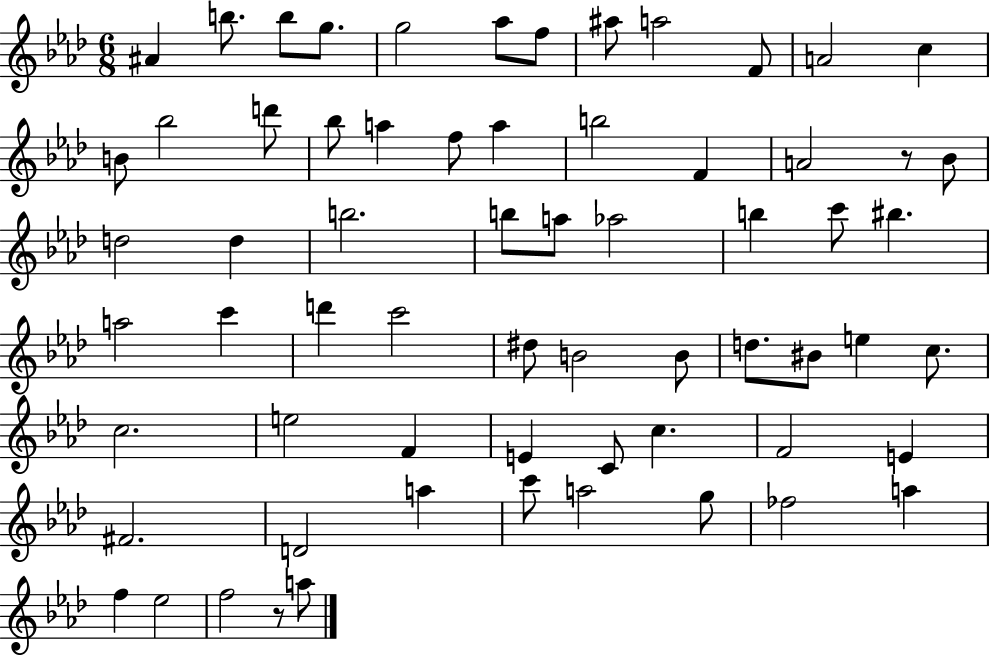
X:1
T:
M:6/8
L:1/8
K:Ab
^A2 =b3/2 =b g3/2 | g4 a f | ^a =a4 F | =A4 c2 |
=B _b4 =d' | b =a2 f =a2 | =b4 F2 | =A4 z B |
=d4 =d2 | =b6 | =b =a _a4 | =b2 c' ^b3 |
=a4 c'2 | =d'2 c'4 | ^d =B4 =B | =d3/2 ^B =e2 c3/2 |
c6 | =e4 F2 | =E2 C c3 | F4 =E2 |
^F6 | =D4 =a2 | c' =a4 g | _f4 =a2 |
f2 e4 | f4 z =a |]